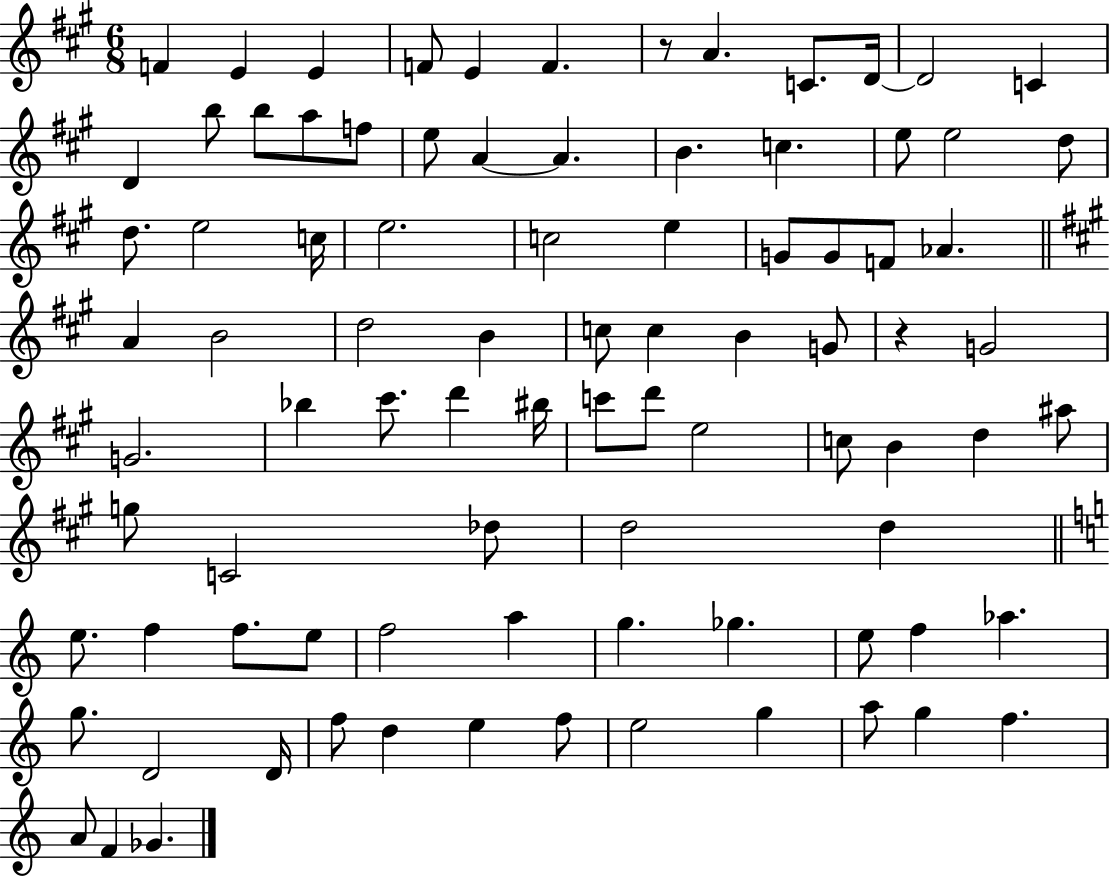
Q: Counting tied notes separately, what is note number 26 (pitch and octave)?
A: E5